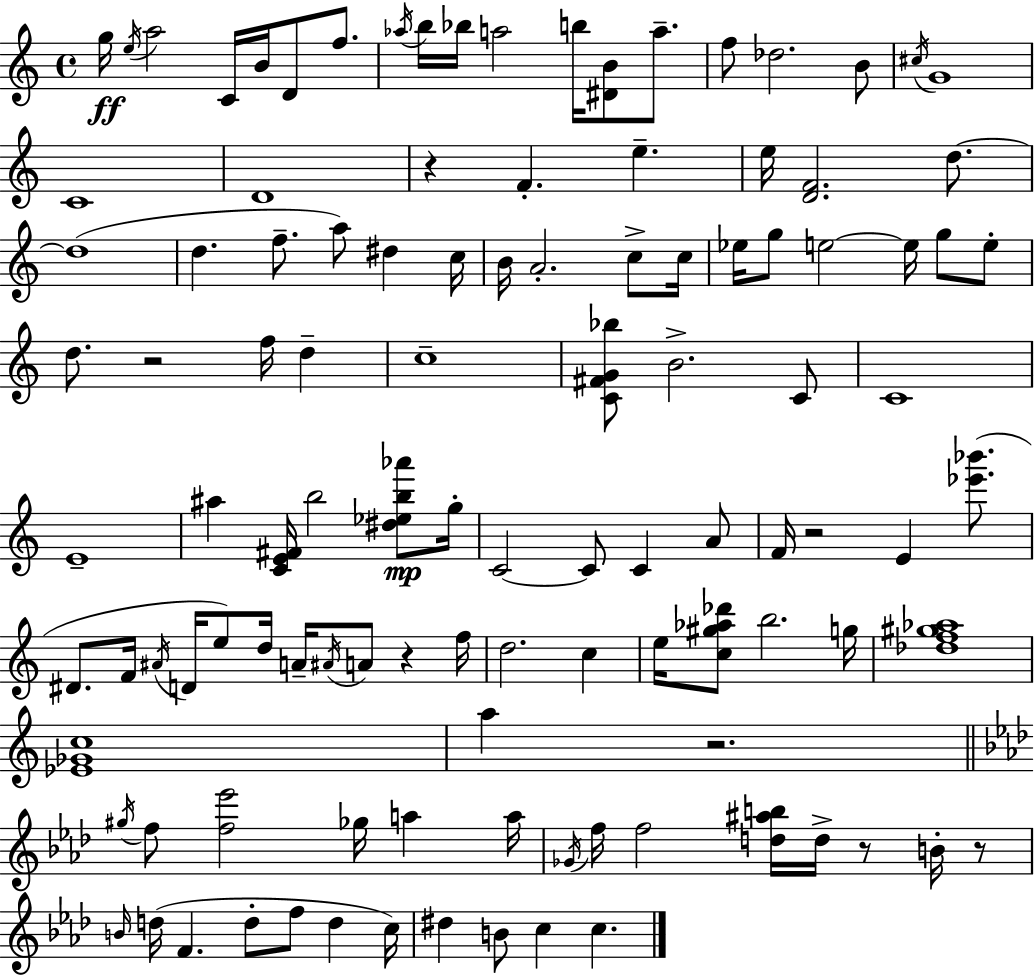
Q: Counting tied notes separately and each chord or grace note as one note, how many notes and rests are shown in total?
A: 112